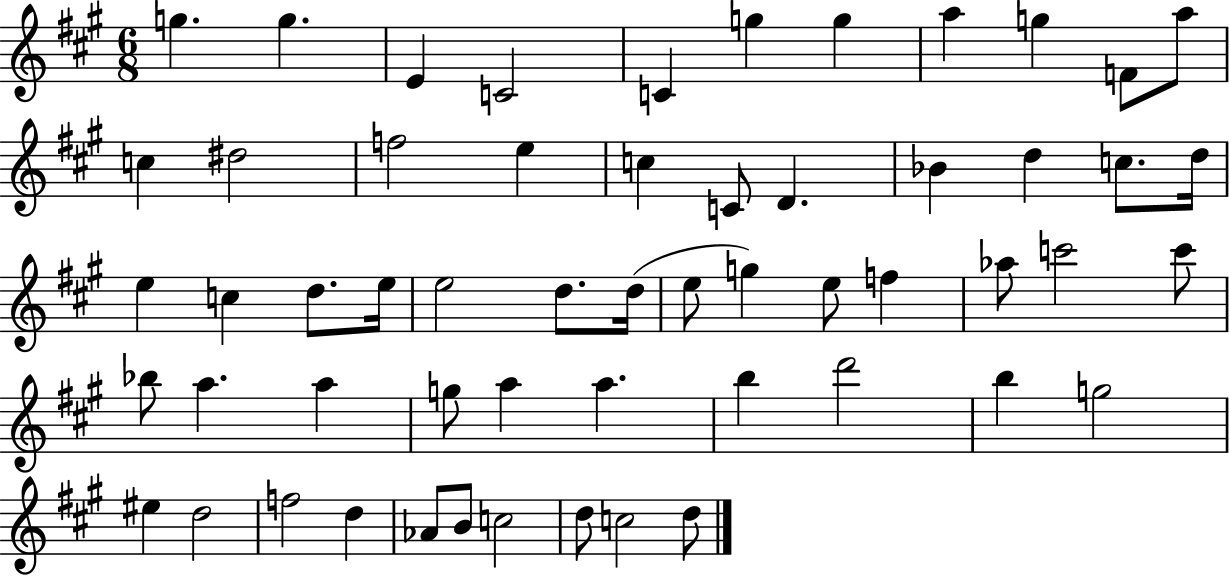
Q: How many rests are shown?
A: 0